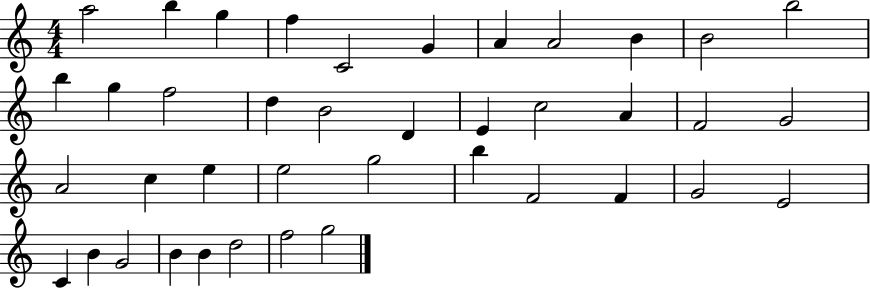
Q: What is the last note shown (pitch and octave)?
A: G5